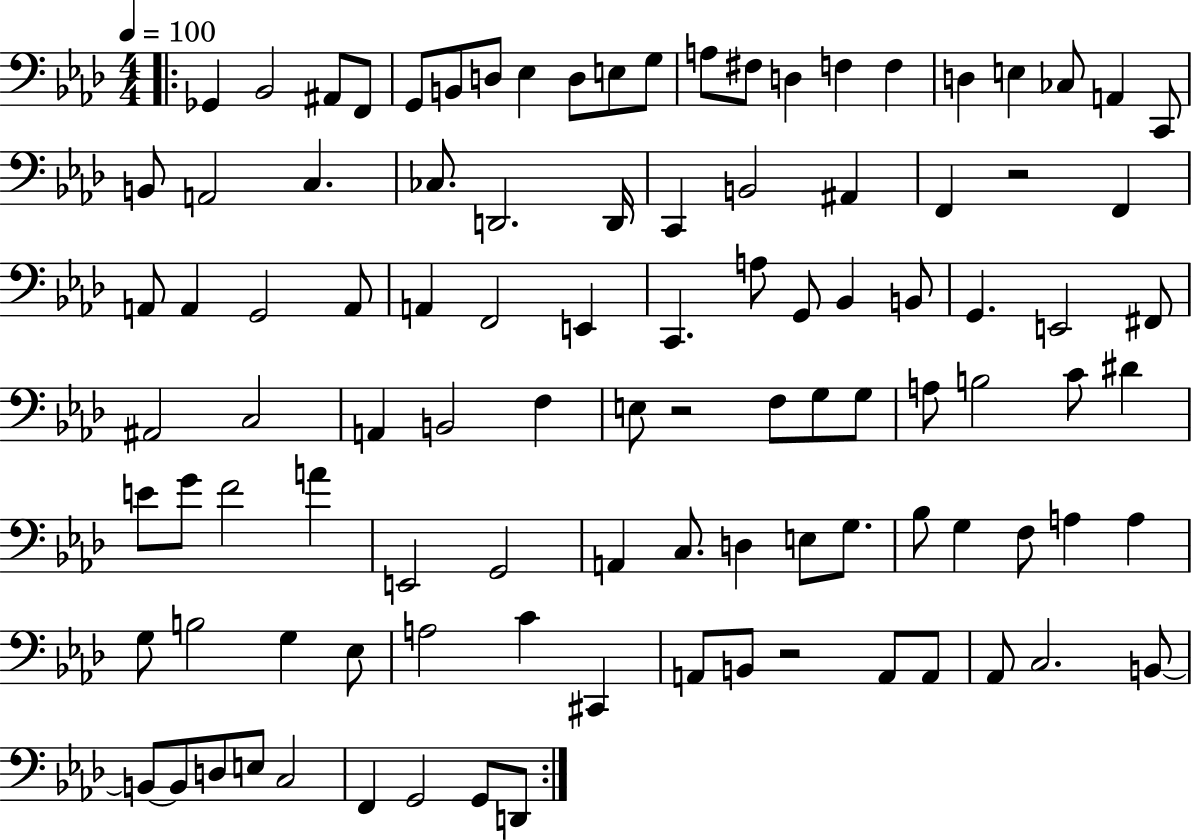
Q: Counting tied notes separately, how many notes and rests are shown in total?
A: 102